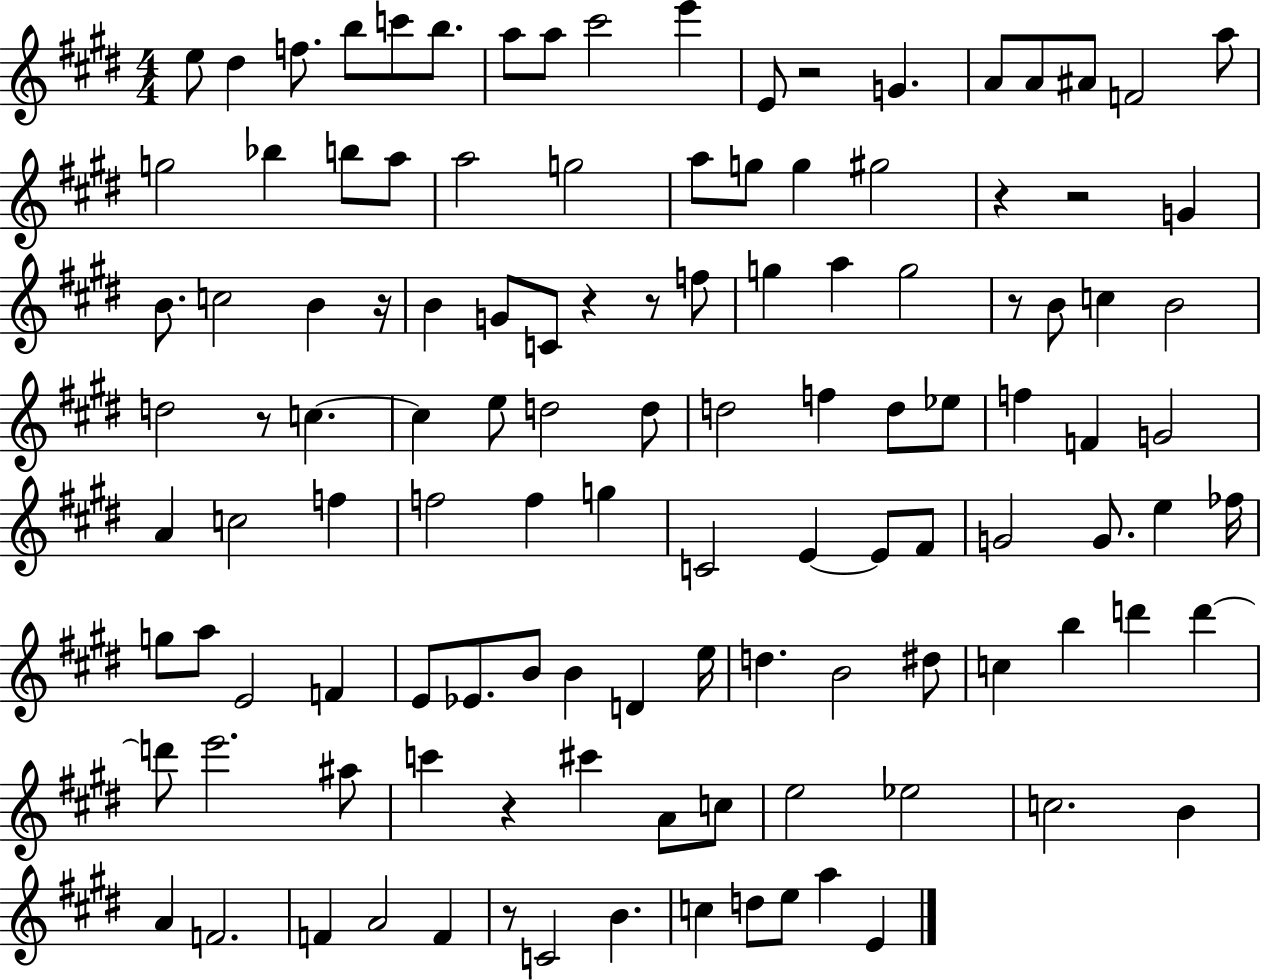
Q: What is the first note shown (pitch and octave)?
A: E5